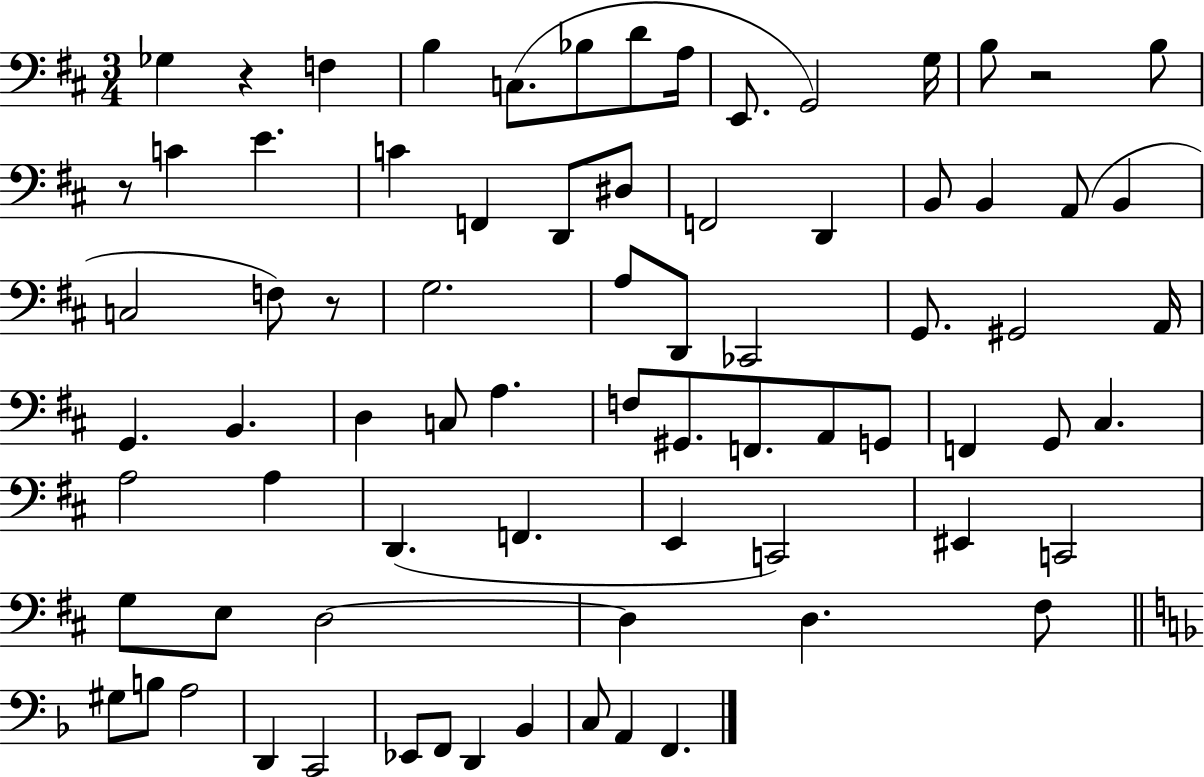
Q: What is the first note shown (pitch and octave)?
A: Gb3